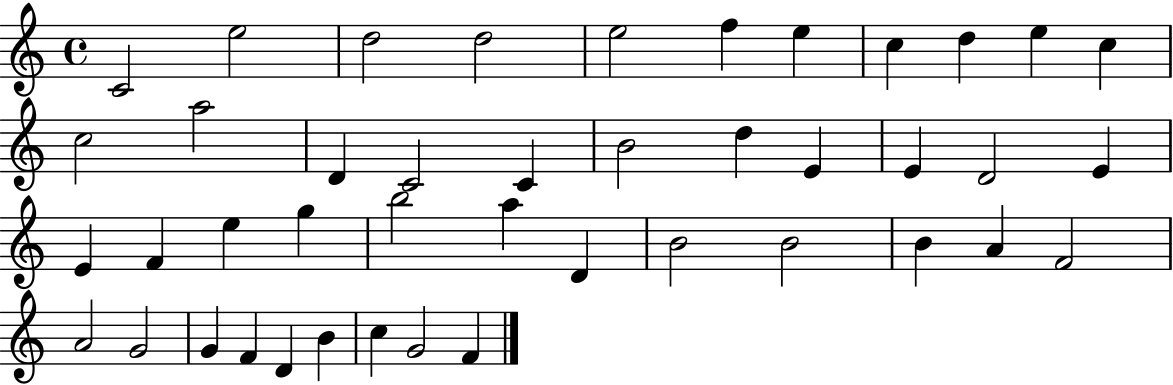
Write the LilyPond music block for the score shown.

{
  \clef treble
  \time 4/4
  \defaultTimeSignature
  \key c \major
  c'2 e''2 | d''2 d''2 | e''2 f''4 e''4 | c''4 d''4 e''4 c''4 | \break c''2 a''2 | d'4 c'2 c'4 | b'2 d''4 e'4 | e'4 d'2 e'4 | \break e'4 f'4 e''4 g''4 | b''2 a''4 d'4 | b'2 b'2 | b'4 a'4 f'2 | \break a'2 g'2 | g'4 f'4 d'4 b'4 | c''4 g'2 f'4 | \bar "|."
}